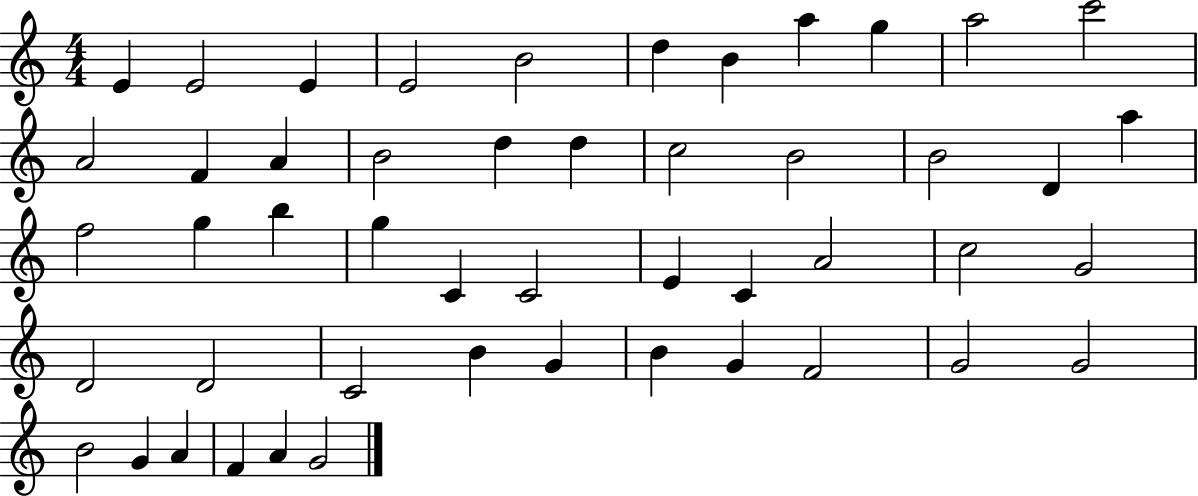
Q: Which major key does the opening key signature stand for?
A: C major